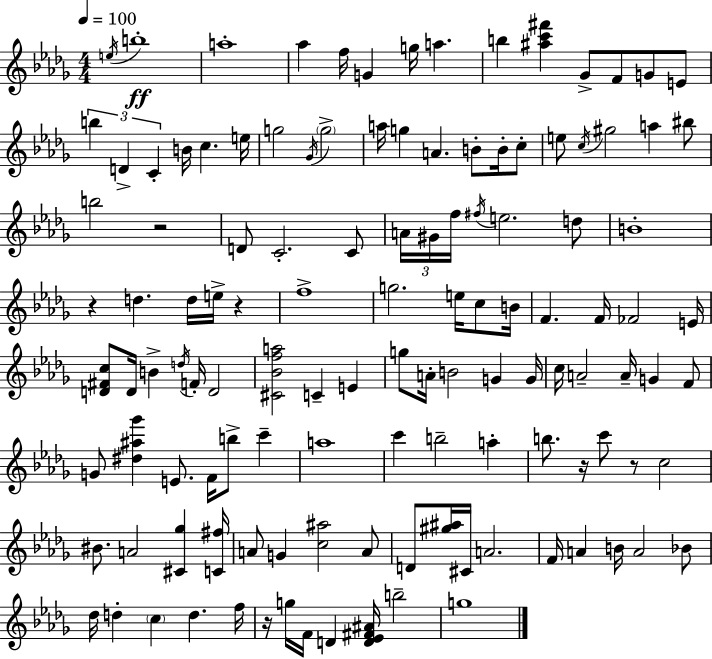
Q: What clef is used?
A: treble